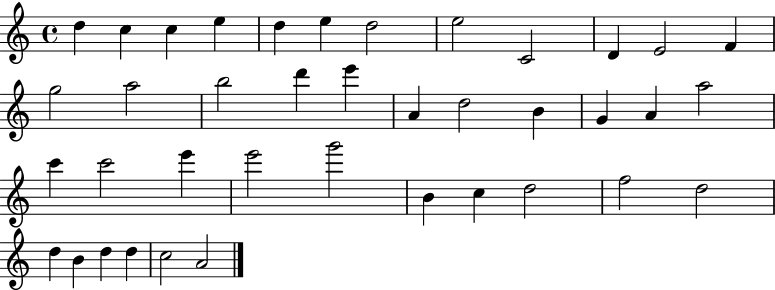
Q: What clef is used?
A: treble